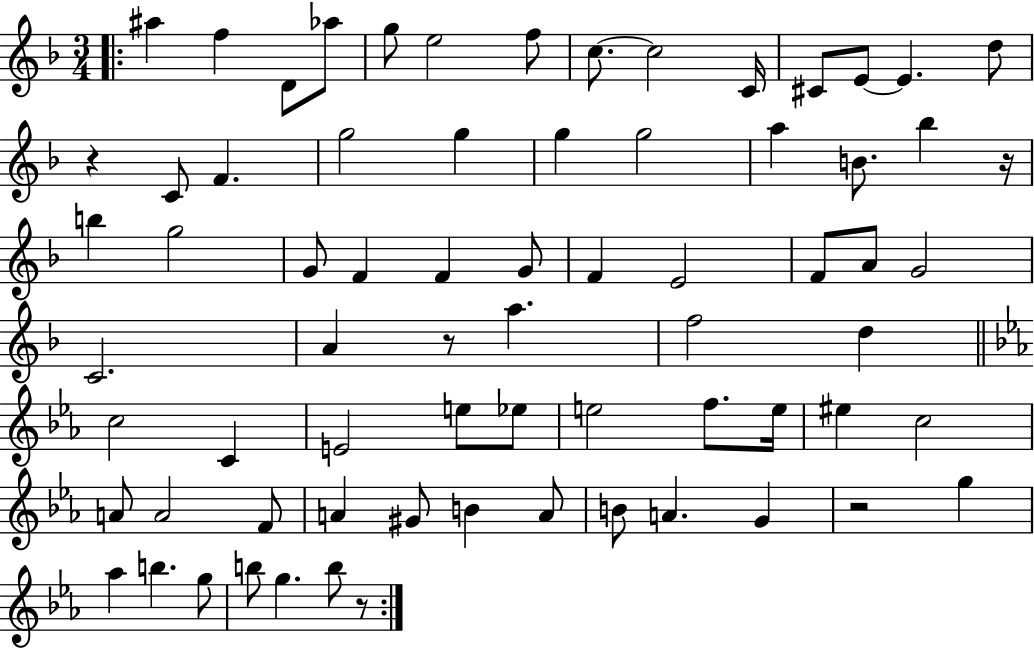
A#5/q F5/q D4/e Ab5/e G5/e E5/h F5/e C5/e. C5/h C4/s C#4/e E4/e E4/q. D5/e R/q C4/e F4/q. G5/h G5/q G5/q G5/h A5/q B4/e. Bb5/q R/s B5/q G5/h G4/e F4/q F4/q G4/e F4/q E4/h F4/e A4/e G4/h C4/h. A4/q R/e A5/q. F5/h D5/q C5/h C4/q E4/h E5/e Eb5/e E5/h F5/e. E5/s E#5/q C5/h A4/e A4/h F4/e A4/q G#4/e B4/q A4/e B4/e A4/q. G4/q R/h G5/q Ab5/q B5/q. G5/e B5/e G5/q. B5/e R/e